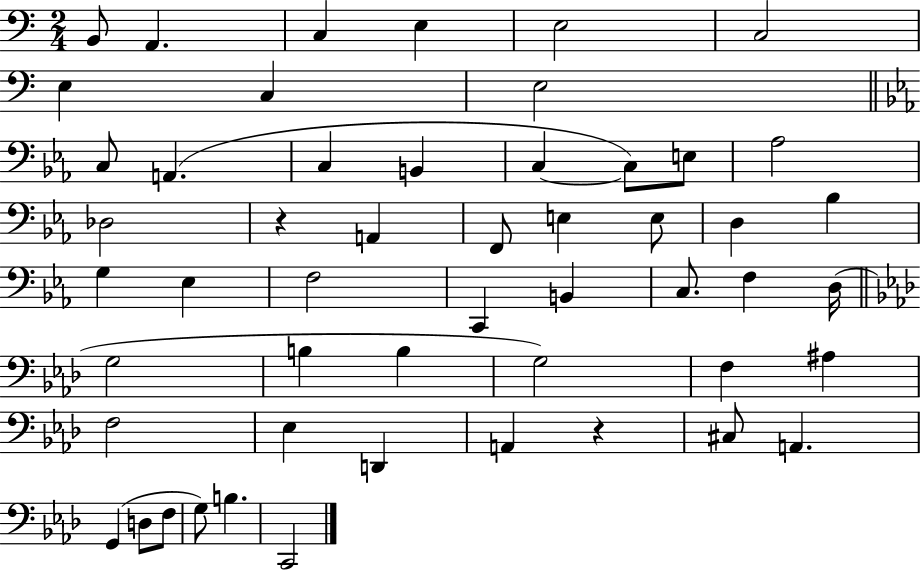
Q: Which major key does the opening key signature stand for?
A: C major